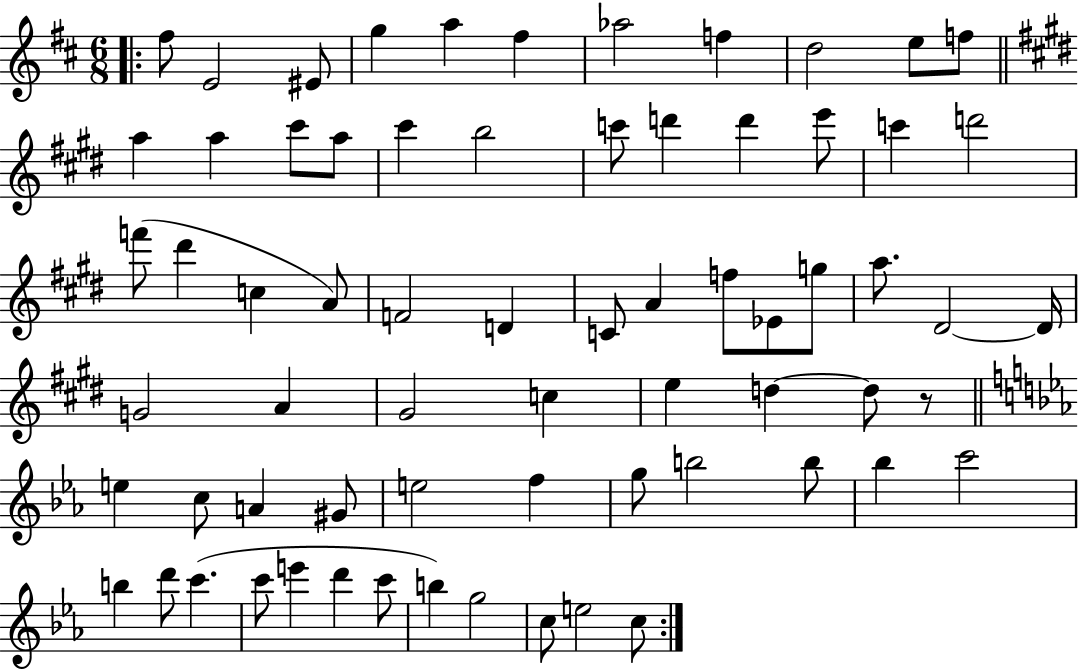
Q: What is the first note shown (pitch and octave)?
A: F#5